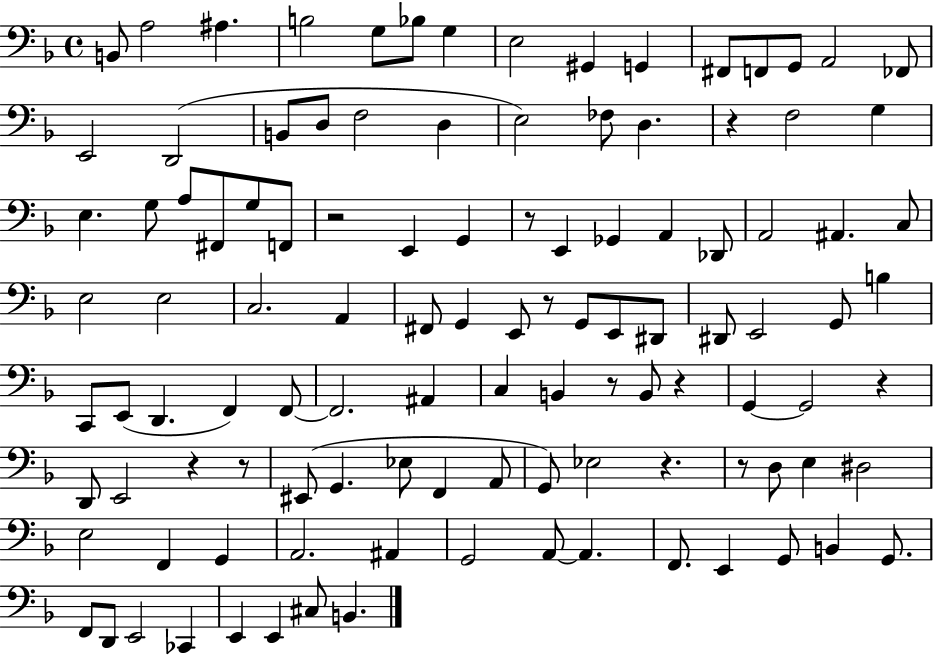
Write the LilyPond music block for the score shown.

{
  \clef bass
  \time 4/4
  \defaultTimeSignature
  \key f \major
  b,8 a2 ais4. | b2 g8 bes8 g4 | e2 gis,4 g,4 | fis,8 f,8 g,8 a,2 fes,8 | \break e,2 d,2( | b,8 d8 f2 d4 | e2) fes8 d4. | r4 f2 g4 | \break e4. g8 a8 fis,8 g8 f,8 | r2 e,4 g,4 | r8 e,4 ges,4 a,4 des,8 | a,2 ais,4. c8 | \break e2 e2 | c2. a,4 | fis,8 g,4 e,8 r8 g,8 e,8 dis,8 | dis,8 e,2 g,8 b4 | \break c,8 e,8( d,4. f,4) f,8~ | f,2. ais,4 | c4 b,4 r8 b,8 r4 | g,4~ g,2 r4 | \break d,8 e,2 r4 r8 | eis,8( g,4. ees8 f,4 a,8 | g,8) ees2 r4. | r8 d8 e4 dis2 | \break e2 f,4 g,4 | a,2. ais,4 | g,2 a,8~ a,4. | f,8. e,4 g,8 b,4 g,8. | \break f,8 d,8 e,2 ces,4 | e,4 e,4 cis8 b,4. | \bar "|."
}